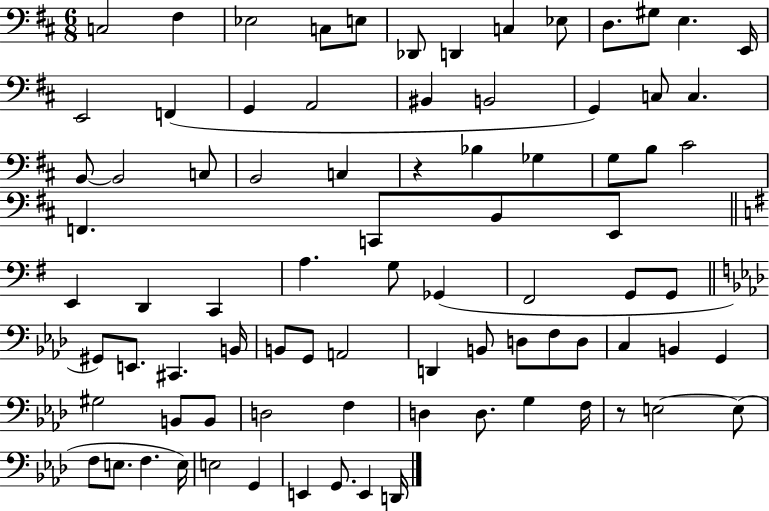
X:1
T:
M:6/8
L:1/8
K:D clef=bass
=C,4 F,2 | _E,4 =C, =E, | _D,, =D,,2 =C,2 _E, | D,3/2 ^G, E,3 E,,/2 |
E,,4 (=F,,2 | G,,2 A,,4 | ^B,,2 =B,,4 | G,,2) =C, =C,3 |
B,,- B,,4 =C, | B,,4 =C,2 | z2 _B,2 _G,2 | G, B, C4 |
=F,,3 =C,, B,, E,, ||
K:Em clef=bass
E,,2 D,,2 C,,2 | A,3 G, (_G,,2 | F,,4 G,, G,, ||
K:Ab clef=bass
^G,,) =E,,3/2 ^C,,3 =B,,/2 | =B,, G,, =A,,4 | =D,,2 =B,, =D, F, =D, | C,2 =B,,2 G,,2 |
^G,4 =B,, =B,, | =D,4 F,2 | =D,2 =D,3/2 G,2 F,/2 | z =E,4- (=E, |
F, =E,3/2 F,3 =E,/2) | =E,4 G,,2 | =E,,2 G,,3/2 =E,,2 =D,,/2 |]